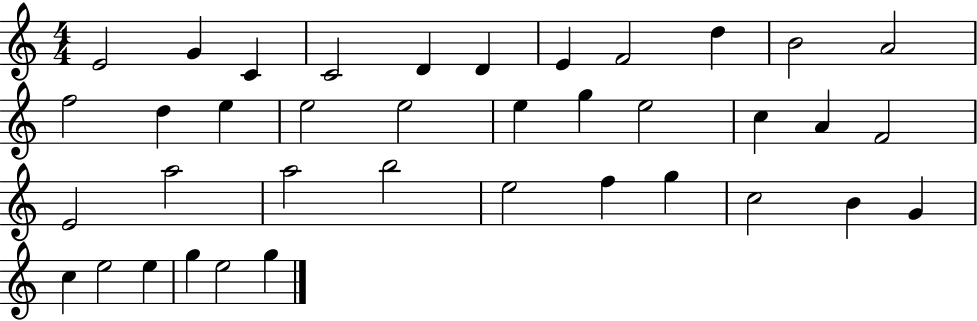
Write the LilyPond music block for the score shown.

{
  \clef treble
  \numericTimeSignature
  \time 4/4
  \key c \major
  e'2 g'4 c'4 | c'2 d'4 d'4 | e'4 f'2 d''4 | b'2 a'2 | \break f''2 d''4 e''4 | e''2 e''2 | e''4 g''4 e''2 | c''4 a'4 f'2 | \break e'2 a''2 | a''2 b''2 | e''2 f''4 g''4 | c''2 b'4 g'4 | \break c''4 e''2 e''4 | g''4 e''2 g''4 | \bar "|."
}